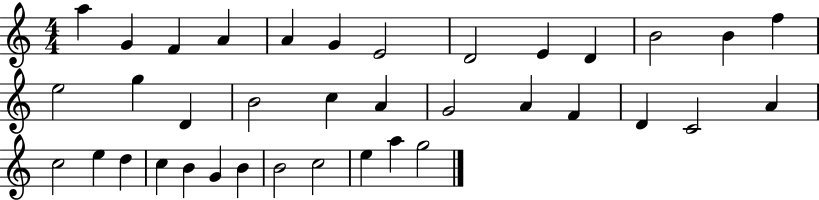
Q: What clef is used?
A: treble